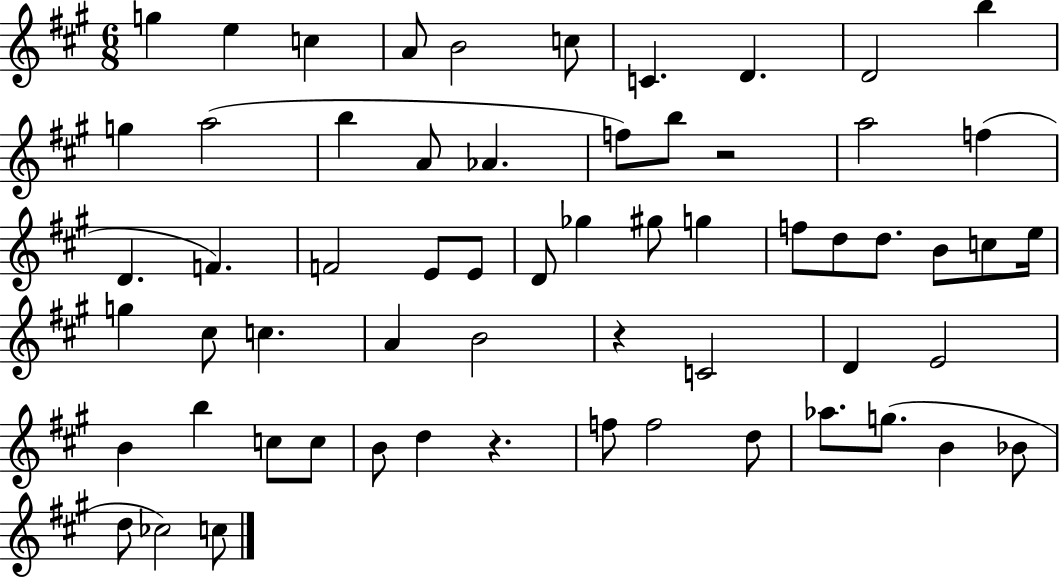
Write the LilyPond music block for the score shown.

{
  \clef treble
  \numericTimeSignature
  \time 6/8
  \key a \major
  g''4 e''4 c''4 | a'8 b'2 c''8 | c'4. d'4. | d'2 b''4 | \break g''4 a''2( | b''4 a'8 aes'4. | f''8) b''8 r2 | a''2 f''4( | \break d'4. f'4.) | f'2 e'8 e'8 | d'8 ges''4 gis''8 g''4 | f''8 d''8 d''8. b'8 c''8 e''16 | \break g''4 cis''8 c''4. | a'4 b'2 | r4 c'2 | d'4 e'2 | \break b'4 b''4 c''8 c''8 | b'8 d''4 r4. | f''8 f''2 d''8 | aes''8. g''8.( b'4 bes'8 | \break d''8 ces''2) c''8 | \bar "|."
}